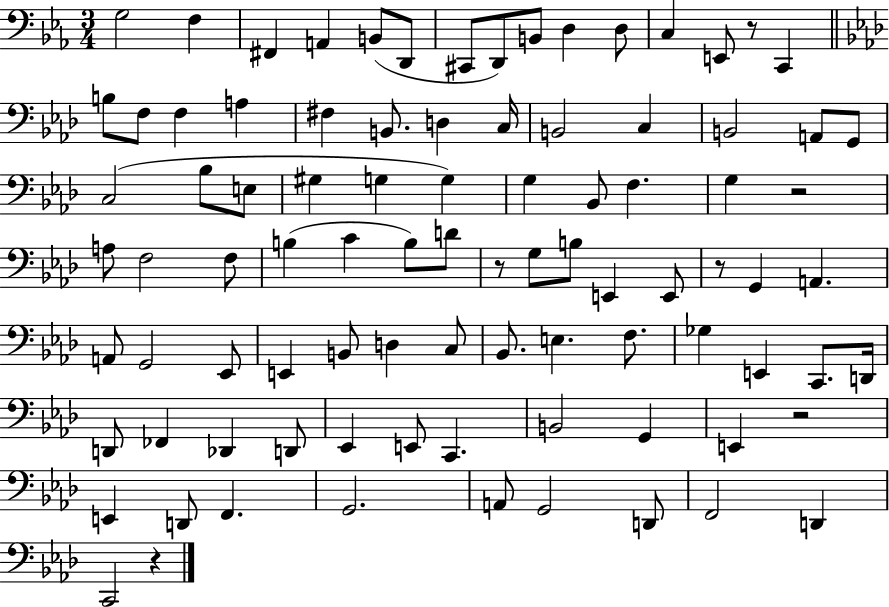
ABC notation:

X:1
T:
M:3/4
L:1/8
K:Eb clef=bass
G,4 F,2 | ^F,,2 =A,,2 (=B,, D,, | ^C,, D,,) =B,, D,2 D, | C,2 =E,, z C,,2 ||
K:Ab clef=bass
=B, F, F,2 =A,2 | ^F,2 =B,,3/2 =D,2 C,/2 | =B,,4 C,2 | =B,,4 =A,, G,, |
(C,4 B, =E, | ^G,2 =G,2 =G,2) | G,2 B,, F,3 | G,2 z4 |
=A, F,4 F, | (=B,2 C2 =B,) =D | z G, =B, =E,,2 =E,, | z G,,2 =A,,3 |
=A,, G,,4 E,, | =E,,2 =B,, =D,2 C, | B,,3/2 =E,3 F,3/2 | _G,2 =E,,2 C,,3/2 =D,,/2 |
=D,, _F,,2 _D,,2 =D,, | E,,2 =E,, C,,3 | =B,,4 G,,2 | =E,,2 z4 |
=E,,2 =D,, F,,3 | G,,6 | =A,, G,,4 =D,, | F,,4 =D,,2 |
C,,4 z2 |]